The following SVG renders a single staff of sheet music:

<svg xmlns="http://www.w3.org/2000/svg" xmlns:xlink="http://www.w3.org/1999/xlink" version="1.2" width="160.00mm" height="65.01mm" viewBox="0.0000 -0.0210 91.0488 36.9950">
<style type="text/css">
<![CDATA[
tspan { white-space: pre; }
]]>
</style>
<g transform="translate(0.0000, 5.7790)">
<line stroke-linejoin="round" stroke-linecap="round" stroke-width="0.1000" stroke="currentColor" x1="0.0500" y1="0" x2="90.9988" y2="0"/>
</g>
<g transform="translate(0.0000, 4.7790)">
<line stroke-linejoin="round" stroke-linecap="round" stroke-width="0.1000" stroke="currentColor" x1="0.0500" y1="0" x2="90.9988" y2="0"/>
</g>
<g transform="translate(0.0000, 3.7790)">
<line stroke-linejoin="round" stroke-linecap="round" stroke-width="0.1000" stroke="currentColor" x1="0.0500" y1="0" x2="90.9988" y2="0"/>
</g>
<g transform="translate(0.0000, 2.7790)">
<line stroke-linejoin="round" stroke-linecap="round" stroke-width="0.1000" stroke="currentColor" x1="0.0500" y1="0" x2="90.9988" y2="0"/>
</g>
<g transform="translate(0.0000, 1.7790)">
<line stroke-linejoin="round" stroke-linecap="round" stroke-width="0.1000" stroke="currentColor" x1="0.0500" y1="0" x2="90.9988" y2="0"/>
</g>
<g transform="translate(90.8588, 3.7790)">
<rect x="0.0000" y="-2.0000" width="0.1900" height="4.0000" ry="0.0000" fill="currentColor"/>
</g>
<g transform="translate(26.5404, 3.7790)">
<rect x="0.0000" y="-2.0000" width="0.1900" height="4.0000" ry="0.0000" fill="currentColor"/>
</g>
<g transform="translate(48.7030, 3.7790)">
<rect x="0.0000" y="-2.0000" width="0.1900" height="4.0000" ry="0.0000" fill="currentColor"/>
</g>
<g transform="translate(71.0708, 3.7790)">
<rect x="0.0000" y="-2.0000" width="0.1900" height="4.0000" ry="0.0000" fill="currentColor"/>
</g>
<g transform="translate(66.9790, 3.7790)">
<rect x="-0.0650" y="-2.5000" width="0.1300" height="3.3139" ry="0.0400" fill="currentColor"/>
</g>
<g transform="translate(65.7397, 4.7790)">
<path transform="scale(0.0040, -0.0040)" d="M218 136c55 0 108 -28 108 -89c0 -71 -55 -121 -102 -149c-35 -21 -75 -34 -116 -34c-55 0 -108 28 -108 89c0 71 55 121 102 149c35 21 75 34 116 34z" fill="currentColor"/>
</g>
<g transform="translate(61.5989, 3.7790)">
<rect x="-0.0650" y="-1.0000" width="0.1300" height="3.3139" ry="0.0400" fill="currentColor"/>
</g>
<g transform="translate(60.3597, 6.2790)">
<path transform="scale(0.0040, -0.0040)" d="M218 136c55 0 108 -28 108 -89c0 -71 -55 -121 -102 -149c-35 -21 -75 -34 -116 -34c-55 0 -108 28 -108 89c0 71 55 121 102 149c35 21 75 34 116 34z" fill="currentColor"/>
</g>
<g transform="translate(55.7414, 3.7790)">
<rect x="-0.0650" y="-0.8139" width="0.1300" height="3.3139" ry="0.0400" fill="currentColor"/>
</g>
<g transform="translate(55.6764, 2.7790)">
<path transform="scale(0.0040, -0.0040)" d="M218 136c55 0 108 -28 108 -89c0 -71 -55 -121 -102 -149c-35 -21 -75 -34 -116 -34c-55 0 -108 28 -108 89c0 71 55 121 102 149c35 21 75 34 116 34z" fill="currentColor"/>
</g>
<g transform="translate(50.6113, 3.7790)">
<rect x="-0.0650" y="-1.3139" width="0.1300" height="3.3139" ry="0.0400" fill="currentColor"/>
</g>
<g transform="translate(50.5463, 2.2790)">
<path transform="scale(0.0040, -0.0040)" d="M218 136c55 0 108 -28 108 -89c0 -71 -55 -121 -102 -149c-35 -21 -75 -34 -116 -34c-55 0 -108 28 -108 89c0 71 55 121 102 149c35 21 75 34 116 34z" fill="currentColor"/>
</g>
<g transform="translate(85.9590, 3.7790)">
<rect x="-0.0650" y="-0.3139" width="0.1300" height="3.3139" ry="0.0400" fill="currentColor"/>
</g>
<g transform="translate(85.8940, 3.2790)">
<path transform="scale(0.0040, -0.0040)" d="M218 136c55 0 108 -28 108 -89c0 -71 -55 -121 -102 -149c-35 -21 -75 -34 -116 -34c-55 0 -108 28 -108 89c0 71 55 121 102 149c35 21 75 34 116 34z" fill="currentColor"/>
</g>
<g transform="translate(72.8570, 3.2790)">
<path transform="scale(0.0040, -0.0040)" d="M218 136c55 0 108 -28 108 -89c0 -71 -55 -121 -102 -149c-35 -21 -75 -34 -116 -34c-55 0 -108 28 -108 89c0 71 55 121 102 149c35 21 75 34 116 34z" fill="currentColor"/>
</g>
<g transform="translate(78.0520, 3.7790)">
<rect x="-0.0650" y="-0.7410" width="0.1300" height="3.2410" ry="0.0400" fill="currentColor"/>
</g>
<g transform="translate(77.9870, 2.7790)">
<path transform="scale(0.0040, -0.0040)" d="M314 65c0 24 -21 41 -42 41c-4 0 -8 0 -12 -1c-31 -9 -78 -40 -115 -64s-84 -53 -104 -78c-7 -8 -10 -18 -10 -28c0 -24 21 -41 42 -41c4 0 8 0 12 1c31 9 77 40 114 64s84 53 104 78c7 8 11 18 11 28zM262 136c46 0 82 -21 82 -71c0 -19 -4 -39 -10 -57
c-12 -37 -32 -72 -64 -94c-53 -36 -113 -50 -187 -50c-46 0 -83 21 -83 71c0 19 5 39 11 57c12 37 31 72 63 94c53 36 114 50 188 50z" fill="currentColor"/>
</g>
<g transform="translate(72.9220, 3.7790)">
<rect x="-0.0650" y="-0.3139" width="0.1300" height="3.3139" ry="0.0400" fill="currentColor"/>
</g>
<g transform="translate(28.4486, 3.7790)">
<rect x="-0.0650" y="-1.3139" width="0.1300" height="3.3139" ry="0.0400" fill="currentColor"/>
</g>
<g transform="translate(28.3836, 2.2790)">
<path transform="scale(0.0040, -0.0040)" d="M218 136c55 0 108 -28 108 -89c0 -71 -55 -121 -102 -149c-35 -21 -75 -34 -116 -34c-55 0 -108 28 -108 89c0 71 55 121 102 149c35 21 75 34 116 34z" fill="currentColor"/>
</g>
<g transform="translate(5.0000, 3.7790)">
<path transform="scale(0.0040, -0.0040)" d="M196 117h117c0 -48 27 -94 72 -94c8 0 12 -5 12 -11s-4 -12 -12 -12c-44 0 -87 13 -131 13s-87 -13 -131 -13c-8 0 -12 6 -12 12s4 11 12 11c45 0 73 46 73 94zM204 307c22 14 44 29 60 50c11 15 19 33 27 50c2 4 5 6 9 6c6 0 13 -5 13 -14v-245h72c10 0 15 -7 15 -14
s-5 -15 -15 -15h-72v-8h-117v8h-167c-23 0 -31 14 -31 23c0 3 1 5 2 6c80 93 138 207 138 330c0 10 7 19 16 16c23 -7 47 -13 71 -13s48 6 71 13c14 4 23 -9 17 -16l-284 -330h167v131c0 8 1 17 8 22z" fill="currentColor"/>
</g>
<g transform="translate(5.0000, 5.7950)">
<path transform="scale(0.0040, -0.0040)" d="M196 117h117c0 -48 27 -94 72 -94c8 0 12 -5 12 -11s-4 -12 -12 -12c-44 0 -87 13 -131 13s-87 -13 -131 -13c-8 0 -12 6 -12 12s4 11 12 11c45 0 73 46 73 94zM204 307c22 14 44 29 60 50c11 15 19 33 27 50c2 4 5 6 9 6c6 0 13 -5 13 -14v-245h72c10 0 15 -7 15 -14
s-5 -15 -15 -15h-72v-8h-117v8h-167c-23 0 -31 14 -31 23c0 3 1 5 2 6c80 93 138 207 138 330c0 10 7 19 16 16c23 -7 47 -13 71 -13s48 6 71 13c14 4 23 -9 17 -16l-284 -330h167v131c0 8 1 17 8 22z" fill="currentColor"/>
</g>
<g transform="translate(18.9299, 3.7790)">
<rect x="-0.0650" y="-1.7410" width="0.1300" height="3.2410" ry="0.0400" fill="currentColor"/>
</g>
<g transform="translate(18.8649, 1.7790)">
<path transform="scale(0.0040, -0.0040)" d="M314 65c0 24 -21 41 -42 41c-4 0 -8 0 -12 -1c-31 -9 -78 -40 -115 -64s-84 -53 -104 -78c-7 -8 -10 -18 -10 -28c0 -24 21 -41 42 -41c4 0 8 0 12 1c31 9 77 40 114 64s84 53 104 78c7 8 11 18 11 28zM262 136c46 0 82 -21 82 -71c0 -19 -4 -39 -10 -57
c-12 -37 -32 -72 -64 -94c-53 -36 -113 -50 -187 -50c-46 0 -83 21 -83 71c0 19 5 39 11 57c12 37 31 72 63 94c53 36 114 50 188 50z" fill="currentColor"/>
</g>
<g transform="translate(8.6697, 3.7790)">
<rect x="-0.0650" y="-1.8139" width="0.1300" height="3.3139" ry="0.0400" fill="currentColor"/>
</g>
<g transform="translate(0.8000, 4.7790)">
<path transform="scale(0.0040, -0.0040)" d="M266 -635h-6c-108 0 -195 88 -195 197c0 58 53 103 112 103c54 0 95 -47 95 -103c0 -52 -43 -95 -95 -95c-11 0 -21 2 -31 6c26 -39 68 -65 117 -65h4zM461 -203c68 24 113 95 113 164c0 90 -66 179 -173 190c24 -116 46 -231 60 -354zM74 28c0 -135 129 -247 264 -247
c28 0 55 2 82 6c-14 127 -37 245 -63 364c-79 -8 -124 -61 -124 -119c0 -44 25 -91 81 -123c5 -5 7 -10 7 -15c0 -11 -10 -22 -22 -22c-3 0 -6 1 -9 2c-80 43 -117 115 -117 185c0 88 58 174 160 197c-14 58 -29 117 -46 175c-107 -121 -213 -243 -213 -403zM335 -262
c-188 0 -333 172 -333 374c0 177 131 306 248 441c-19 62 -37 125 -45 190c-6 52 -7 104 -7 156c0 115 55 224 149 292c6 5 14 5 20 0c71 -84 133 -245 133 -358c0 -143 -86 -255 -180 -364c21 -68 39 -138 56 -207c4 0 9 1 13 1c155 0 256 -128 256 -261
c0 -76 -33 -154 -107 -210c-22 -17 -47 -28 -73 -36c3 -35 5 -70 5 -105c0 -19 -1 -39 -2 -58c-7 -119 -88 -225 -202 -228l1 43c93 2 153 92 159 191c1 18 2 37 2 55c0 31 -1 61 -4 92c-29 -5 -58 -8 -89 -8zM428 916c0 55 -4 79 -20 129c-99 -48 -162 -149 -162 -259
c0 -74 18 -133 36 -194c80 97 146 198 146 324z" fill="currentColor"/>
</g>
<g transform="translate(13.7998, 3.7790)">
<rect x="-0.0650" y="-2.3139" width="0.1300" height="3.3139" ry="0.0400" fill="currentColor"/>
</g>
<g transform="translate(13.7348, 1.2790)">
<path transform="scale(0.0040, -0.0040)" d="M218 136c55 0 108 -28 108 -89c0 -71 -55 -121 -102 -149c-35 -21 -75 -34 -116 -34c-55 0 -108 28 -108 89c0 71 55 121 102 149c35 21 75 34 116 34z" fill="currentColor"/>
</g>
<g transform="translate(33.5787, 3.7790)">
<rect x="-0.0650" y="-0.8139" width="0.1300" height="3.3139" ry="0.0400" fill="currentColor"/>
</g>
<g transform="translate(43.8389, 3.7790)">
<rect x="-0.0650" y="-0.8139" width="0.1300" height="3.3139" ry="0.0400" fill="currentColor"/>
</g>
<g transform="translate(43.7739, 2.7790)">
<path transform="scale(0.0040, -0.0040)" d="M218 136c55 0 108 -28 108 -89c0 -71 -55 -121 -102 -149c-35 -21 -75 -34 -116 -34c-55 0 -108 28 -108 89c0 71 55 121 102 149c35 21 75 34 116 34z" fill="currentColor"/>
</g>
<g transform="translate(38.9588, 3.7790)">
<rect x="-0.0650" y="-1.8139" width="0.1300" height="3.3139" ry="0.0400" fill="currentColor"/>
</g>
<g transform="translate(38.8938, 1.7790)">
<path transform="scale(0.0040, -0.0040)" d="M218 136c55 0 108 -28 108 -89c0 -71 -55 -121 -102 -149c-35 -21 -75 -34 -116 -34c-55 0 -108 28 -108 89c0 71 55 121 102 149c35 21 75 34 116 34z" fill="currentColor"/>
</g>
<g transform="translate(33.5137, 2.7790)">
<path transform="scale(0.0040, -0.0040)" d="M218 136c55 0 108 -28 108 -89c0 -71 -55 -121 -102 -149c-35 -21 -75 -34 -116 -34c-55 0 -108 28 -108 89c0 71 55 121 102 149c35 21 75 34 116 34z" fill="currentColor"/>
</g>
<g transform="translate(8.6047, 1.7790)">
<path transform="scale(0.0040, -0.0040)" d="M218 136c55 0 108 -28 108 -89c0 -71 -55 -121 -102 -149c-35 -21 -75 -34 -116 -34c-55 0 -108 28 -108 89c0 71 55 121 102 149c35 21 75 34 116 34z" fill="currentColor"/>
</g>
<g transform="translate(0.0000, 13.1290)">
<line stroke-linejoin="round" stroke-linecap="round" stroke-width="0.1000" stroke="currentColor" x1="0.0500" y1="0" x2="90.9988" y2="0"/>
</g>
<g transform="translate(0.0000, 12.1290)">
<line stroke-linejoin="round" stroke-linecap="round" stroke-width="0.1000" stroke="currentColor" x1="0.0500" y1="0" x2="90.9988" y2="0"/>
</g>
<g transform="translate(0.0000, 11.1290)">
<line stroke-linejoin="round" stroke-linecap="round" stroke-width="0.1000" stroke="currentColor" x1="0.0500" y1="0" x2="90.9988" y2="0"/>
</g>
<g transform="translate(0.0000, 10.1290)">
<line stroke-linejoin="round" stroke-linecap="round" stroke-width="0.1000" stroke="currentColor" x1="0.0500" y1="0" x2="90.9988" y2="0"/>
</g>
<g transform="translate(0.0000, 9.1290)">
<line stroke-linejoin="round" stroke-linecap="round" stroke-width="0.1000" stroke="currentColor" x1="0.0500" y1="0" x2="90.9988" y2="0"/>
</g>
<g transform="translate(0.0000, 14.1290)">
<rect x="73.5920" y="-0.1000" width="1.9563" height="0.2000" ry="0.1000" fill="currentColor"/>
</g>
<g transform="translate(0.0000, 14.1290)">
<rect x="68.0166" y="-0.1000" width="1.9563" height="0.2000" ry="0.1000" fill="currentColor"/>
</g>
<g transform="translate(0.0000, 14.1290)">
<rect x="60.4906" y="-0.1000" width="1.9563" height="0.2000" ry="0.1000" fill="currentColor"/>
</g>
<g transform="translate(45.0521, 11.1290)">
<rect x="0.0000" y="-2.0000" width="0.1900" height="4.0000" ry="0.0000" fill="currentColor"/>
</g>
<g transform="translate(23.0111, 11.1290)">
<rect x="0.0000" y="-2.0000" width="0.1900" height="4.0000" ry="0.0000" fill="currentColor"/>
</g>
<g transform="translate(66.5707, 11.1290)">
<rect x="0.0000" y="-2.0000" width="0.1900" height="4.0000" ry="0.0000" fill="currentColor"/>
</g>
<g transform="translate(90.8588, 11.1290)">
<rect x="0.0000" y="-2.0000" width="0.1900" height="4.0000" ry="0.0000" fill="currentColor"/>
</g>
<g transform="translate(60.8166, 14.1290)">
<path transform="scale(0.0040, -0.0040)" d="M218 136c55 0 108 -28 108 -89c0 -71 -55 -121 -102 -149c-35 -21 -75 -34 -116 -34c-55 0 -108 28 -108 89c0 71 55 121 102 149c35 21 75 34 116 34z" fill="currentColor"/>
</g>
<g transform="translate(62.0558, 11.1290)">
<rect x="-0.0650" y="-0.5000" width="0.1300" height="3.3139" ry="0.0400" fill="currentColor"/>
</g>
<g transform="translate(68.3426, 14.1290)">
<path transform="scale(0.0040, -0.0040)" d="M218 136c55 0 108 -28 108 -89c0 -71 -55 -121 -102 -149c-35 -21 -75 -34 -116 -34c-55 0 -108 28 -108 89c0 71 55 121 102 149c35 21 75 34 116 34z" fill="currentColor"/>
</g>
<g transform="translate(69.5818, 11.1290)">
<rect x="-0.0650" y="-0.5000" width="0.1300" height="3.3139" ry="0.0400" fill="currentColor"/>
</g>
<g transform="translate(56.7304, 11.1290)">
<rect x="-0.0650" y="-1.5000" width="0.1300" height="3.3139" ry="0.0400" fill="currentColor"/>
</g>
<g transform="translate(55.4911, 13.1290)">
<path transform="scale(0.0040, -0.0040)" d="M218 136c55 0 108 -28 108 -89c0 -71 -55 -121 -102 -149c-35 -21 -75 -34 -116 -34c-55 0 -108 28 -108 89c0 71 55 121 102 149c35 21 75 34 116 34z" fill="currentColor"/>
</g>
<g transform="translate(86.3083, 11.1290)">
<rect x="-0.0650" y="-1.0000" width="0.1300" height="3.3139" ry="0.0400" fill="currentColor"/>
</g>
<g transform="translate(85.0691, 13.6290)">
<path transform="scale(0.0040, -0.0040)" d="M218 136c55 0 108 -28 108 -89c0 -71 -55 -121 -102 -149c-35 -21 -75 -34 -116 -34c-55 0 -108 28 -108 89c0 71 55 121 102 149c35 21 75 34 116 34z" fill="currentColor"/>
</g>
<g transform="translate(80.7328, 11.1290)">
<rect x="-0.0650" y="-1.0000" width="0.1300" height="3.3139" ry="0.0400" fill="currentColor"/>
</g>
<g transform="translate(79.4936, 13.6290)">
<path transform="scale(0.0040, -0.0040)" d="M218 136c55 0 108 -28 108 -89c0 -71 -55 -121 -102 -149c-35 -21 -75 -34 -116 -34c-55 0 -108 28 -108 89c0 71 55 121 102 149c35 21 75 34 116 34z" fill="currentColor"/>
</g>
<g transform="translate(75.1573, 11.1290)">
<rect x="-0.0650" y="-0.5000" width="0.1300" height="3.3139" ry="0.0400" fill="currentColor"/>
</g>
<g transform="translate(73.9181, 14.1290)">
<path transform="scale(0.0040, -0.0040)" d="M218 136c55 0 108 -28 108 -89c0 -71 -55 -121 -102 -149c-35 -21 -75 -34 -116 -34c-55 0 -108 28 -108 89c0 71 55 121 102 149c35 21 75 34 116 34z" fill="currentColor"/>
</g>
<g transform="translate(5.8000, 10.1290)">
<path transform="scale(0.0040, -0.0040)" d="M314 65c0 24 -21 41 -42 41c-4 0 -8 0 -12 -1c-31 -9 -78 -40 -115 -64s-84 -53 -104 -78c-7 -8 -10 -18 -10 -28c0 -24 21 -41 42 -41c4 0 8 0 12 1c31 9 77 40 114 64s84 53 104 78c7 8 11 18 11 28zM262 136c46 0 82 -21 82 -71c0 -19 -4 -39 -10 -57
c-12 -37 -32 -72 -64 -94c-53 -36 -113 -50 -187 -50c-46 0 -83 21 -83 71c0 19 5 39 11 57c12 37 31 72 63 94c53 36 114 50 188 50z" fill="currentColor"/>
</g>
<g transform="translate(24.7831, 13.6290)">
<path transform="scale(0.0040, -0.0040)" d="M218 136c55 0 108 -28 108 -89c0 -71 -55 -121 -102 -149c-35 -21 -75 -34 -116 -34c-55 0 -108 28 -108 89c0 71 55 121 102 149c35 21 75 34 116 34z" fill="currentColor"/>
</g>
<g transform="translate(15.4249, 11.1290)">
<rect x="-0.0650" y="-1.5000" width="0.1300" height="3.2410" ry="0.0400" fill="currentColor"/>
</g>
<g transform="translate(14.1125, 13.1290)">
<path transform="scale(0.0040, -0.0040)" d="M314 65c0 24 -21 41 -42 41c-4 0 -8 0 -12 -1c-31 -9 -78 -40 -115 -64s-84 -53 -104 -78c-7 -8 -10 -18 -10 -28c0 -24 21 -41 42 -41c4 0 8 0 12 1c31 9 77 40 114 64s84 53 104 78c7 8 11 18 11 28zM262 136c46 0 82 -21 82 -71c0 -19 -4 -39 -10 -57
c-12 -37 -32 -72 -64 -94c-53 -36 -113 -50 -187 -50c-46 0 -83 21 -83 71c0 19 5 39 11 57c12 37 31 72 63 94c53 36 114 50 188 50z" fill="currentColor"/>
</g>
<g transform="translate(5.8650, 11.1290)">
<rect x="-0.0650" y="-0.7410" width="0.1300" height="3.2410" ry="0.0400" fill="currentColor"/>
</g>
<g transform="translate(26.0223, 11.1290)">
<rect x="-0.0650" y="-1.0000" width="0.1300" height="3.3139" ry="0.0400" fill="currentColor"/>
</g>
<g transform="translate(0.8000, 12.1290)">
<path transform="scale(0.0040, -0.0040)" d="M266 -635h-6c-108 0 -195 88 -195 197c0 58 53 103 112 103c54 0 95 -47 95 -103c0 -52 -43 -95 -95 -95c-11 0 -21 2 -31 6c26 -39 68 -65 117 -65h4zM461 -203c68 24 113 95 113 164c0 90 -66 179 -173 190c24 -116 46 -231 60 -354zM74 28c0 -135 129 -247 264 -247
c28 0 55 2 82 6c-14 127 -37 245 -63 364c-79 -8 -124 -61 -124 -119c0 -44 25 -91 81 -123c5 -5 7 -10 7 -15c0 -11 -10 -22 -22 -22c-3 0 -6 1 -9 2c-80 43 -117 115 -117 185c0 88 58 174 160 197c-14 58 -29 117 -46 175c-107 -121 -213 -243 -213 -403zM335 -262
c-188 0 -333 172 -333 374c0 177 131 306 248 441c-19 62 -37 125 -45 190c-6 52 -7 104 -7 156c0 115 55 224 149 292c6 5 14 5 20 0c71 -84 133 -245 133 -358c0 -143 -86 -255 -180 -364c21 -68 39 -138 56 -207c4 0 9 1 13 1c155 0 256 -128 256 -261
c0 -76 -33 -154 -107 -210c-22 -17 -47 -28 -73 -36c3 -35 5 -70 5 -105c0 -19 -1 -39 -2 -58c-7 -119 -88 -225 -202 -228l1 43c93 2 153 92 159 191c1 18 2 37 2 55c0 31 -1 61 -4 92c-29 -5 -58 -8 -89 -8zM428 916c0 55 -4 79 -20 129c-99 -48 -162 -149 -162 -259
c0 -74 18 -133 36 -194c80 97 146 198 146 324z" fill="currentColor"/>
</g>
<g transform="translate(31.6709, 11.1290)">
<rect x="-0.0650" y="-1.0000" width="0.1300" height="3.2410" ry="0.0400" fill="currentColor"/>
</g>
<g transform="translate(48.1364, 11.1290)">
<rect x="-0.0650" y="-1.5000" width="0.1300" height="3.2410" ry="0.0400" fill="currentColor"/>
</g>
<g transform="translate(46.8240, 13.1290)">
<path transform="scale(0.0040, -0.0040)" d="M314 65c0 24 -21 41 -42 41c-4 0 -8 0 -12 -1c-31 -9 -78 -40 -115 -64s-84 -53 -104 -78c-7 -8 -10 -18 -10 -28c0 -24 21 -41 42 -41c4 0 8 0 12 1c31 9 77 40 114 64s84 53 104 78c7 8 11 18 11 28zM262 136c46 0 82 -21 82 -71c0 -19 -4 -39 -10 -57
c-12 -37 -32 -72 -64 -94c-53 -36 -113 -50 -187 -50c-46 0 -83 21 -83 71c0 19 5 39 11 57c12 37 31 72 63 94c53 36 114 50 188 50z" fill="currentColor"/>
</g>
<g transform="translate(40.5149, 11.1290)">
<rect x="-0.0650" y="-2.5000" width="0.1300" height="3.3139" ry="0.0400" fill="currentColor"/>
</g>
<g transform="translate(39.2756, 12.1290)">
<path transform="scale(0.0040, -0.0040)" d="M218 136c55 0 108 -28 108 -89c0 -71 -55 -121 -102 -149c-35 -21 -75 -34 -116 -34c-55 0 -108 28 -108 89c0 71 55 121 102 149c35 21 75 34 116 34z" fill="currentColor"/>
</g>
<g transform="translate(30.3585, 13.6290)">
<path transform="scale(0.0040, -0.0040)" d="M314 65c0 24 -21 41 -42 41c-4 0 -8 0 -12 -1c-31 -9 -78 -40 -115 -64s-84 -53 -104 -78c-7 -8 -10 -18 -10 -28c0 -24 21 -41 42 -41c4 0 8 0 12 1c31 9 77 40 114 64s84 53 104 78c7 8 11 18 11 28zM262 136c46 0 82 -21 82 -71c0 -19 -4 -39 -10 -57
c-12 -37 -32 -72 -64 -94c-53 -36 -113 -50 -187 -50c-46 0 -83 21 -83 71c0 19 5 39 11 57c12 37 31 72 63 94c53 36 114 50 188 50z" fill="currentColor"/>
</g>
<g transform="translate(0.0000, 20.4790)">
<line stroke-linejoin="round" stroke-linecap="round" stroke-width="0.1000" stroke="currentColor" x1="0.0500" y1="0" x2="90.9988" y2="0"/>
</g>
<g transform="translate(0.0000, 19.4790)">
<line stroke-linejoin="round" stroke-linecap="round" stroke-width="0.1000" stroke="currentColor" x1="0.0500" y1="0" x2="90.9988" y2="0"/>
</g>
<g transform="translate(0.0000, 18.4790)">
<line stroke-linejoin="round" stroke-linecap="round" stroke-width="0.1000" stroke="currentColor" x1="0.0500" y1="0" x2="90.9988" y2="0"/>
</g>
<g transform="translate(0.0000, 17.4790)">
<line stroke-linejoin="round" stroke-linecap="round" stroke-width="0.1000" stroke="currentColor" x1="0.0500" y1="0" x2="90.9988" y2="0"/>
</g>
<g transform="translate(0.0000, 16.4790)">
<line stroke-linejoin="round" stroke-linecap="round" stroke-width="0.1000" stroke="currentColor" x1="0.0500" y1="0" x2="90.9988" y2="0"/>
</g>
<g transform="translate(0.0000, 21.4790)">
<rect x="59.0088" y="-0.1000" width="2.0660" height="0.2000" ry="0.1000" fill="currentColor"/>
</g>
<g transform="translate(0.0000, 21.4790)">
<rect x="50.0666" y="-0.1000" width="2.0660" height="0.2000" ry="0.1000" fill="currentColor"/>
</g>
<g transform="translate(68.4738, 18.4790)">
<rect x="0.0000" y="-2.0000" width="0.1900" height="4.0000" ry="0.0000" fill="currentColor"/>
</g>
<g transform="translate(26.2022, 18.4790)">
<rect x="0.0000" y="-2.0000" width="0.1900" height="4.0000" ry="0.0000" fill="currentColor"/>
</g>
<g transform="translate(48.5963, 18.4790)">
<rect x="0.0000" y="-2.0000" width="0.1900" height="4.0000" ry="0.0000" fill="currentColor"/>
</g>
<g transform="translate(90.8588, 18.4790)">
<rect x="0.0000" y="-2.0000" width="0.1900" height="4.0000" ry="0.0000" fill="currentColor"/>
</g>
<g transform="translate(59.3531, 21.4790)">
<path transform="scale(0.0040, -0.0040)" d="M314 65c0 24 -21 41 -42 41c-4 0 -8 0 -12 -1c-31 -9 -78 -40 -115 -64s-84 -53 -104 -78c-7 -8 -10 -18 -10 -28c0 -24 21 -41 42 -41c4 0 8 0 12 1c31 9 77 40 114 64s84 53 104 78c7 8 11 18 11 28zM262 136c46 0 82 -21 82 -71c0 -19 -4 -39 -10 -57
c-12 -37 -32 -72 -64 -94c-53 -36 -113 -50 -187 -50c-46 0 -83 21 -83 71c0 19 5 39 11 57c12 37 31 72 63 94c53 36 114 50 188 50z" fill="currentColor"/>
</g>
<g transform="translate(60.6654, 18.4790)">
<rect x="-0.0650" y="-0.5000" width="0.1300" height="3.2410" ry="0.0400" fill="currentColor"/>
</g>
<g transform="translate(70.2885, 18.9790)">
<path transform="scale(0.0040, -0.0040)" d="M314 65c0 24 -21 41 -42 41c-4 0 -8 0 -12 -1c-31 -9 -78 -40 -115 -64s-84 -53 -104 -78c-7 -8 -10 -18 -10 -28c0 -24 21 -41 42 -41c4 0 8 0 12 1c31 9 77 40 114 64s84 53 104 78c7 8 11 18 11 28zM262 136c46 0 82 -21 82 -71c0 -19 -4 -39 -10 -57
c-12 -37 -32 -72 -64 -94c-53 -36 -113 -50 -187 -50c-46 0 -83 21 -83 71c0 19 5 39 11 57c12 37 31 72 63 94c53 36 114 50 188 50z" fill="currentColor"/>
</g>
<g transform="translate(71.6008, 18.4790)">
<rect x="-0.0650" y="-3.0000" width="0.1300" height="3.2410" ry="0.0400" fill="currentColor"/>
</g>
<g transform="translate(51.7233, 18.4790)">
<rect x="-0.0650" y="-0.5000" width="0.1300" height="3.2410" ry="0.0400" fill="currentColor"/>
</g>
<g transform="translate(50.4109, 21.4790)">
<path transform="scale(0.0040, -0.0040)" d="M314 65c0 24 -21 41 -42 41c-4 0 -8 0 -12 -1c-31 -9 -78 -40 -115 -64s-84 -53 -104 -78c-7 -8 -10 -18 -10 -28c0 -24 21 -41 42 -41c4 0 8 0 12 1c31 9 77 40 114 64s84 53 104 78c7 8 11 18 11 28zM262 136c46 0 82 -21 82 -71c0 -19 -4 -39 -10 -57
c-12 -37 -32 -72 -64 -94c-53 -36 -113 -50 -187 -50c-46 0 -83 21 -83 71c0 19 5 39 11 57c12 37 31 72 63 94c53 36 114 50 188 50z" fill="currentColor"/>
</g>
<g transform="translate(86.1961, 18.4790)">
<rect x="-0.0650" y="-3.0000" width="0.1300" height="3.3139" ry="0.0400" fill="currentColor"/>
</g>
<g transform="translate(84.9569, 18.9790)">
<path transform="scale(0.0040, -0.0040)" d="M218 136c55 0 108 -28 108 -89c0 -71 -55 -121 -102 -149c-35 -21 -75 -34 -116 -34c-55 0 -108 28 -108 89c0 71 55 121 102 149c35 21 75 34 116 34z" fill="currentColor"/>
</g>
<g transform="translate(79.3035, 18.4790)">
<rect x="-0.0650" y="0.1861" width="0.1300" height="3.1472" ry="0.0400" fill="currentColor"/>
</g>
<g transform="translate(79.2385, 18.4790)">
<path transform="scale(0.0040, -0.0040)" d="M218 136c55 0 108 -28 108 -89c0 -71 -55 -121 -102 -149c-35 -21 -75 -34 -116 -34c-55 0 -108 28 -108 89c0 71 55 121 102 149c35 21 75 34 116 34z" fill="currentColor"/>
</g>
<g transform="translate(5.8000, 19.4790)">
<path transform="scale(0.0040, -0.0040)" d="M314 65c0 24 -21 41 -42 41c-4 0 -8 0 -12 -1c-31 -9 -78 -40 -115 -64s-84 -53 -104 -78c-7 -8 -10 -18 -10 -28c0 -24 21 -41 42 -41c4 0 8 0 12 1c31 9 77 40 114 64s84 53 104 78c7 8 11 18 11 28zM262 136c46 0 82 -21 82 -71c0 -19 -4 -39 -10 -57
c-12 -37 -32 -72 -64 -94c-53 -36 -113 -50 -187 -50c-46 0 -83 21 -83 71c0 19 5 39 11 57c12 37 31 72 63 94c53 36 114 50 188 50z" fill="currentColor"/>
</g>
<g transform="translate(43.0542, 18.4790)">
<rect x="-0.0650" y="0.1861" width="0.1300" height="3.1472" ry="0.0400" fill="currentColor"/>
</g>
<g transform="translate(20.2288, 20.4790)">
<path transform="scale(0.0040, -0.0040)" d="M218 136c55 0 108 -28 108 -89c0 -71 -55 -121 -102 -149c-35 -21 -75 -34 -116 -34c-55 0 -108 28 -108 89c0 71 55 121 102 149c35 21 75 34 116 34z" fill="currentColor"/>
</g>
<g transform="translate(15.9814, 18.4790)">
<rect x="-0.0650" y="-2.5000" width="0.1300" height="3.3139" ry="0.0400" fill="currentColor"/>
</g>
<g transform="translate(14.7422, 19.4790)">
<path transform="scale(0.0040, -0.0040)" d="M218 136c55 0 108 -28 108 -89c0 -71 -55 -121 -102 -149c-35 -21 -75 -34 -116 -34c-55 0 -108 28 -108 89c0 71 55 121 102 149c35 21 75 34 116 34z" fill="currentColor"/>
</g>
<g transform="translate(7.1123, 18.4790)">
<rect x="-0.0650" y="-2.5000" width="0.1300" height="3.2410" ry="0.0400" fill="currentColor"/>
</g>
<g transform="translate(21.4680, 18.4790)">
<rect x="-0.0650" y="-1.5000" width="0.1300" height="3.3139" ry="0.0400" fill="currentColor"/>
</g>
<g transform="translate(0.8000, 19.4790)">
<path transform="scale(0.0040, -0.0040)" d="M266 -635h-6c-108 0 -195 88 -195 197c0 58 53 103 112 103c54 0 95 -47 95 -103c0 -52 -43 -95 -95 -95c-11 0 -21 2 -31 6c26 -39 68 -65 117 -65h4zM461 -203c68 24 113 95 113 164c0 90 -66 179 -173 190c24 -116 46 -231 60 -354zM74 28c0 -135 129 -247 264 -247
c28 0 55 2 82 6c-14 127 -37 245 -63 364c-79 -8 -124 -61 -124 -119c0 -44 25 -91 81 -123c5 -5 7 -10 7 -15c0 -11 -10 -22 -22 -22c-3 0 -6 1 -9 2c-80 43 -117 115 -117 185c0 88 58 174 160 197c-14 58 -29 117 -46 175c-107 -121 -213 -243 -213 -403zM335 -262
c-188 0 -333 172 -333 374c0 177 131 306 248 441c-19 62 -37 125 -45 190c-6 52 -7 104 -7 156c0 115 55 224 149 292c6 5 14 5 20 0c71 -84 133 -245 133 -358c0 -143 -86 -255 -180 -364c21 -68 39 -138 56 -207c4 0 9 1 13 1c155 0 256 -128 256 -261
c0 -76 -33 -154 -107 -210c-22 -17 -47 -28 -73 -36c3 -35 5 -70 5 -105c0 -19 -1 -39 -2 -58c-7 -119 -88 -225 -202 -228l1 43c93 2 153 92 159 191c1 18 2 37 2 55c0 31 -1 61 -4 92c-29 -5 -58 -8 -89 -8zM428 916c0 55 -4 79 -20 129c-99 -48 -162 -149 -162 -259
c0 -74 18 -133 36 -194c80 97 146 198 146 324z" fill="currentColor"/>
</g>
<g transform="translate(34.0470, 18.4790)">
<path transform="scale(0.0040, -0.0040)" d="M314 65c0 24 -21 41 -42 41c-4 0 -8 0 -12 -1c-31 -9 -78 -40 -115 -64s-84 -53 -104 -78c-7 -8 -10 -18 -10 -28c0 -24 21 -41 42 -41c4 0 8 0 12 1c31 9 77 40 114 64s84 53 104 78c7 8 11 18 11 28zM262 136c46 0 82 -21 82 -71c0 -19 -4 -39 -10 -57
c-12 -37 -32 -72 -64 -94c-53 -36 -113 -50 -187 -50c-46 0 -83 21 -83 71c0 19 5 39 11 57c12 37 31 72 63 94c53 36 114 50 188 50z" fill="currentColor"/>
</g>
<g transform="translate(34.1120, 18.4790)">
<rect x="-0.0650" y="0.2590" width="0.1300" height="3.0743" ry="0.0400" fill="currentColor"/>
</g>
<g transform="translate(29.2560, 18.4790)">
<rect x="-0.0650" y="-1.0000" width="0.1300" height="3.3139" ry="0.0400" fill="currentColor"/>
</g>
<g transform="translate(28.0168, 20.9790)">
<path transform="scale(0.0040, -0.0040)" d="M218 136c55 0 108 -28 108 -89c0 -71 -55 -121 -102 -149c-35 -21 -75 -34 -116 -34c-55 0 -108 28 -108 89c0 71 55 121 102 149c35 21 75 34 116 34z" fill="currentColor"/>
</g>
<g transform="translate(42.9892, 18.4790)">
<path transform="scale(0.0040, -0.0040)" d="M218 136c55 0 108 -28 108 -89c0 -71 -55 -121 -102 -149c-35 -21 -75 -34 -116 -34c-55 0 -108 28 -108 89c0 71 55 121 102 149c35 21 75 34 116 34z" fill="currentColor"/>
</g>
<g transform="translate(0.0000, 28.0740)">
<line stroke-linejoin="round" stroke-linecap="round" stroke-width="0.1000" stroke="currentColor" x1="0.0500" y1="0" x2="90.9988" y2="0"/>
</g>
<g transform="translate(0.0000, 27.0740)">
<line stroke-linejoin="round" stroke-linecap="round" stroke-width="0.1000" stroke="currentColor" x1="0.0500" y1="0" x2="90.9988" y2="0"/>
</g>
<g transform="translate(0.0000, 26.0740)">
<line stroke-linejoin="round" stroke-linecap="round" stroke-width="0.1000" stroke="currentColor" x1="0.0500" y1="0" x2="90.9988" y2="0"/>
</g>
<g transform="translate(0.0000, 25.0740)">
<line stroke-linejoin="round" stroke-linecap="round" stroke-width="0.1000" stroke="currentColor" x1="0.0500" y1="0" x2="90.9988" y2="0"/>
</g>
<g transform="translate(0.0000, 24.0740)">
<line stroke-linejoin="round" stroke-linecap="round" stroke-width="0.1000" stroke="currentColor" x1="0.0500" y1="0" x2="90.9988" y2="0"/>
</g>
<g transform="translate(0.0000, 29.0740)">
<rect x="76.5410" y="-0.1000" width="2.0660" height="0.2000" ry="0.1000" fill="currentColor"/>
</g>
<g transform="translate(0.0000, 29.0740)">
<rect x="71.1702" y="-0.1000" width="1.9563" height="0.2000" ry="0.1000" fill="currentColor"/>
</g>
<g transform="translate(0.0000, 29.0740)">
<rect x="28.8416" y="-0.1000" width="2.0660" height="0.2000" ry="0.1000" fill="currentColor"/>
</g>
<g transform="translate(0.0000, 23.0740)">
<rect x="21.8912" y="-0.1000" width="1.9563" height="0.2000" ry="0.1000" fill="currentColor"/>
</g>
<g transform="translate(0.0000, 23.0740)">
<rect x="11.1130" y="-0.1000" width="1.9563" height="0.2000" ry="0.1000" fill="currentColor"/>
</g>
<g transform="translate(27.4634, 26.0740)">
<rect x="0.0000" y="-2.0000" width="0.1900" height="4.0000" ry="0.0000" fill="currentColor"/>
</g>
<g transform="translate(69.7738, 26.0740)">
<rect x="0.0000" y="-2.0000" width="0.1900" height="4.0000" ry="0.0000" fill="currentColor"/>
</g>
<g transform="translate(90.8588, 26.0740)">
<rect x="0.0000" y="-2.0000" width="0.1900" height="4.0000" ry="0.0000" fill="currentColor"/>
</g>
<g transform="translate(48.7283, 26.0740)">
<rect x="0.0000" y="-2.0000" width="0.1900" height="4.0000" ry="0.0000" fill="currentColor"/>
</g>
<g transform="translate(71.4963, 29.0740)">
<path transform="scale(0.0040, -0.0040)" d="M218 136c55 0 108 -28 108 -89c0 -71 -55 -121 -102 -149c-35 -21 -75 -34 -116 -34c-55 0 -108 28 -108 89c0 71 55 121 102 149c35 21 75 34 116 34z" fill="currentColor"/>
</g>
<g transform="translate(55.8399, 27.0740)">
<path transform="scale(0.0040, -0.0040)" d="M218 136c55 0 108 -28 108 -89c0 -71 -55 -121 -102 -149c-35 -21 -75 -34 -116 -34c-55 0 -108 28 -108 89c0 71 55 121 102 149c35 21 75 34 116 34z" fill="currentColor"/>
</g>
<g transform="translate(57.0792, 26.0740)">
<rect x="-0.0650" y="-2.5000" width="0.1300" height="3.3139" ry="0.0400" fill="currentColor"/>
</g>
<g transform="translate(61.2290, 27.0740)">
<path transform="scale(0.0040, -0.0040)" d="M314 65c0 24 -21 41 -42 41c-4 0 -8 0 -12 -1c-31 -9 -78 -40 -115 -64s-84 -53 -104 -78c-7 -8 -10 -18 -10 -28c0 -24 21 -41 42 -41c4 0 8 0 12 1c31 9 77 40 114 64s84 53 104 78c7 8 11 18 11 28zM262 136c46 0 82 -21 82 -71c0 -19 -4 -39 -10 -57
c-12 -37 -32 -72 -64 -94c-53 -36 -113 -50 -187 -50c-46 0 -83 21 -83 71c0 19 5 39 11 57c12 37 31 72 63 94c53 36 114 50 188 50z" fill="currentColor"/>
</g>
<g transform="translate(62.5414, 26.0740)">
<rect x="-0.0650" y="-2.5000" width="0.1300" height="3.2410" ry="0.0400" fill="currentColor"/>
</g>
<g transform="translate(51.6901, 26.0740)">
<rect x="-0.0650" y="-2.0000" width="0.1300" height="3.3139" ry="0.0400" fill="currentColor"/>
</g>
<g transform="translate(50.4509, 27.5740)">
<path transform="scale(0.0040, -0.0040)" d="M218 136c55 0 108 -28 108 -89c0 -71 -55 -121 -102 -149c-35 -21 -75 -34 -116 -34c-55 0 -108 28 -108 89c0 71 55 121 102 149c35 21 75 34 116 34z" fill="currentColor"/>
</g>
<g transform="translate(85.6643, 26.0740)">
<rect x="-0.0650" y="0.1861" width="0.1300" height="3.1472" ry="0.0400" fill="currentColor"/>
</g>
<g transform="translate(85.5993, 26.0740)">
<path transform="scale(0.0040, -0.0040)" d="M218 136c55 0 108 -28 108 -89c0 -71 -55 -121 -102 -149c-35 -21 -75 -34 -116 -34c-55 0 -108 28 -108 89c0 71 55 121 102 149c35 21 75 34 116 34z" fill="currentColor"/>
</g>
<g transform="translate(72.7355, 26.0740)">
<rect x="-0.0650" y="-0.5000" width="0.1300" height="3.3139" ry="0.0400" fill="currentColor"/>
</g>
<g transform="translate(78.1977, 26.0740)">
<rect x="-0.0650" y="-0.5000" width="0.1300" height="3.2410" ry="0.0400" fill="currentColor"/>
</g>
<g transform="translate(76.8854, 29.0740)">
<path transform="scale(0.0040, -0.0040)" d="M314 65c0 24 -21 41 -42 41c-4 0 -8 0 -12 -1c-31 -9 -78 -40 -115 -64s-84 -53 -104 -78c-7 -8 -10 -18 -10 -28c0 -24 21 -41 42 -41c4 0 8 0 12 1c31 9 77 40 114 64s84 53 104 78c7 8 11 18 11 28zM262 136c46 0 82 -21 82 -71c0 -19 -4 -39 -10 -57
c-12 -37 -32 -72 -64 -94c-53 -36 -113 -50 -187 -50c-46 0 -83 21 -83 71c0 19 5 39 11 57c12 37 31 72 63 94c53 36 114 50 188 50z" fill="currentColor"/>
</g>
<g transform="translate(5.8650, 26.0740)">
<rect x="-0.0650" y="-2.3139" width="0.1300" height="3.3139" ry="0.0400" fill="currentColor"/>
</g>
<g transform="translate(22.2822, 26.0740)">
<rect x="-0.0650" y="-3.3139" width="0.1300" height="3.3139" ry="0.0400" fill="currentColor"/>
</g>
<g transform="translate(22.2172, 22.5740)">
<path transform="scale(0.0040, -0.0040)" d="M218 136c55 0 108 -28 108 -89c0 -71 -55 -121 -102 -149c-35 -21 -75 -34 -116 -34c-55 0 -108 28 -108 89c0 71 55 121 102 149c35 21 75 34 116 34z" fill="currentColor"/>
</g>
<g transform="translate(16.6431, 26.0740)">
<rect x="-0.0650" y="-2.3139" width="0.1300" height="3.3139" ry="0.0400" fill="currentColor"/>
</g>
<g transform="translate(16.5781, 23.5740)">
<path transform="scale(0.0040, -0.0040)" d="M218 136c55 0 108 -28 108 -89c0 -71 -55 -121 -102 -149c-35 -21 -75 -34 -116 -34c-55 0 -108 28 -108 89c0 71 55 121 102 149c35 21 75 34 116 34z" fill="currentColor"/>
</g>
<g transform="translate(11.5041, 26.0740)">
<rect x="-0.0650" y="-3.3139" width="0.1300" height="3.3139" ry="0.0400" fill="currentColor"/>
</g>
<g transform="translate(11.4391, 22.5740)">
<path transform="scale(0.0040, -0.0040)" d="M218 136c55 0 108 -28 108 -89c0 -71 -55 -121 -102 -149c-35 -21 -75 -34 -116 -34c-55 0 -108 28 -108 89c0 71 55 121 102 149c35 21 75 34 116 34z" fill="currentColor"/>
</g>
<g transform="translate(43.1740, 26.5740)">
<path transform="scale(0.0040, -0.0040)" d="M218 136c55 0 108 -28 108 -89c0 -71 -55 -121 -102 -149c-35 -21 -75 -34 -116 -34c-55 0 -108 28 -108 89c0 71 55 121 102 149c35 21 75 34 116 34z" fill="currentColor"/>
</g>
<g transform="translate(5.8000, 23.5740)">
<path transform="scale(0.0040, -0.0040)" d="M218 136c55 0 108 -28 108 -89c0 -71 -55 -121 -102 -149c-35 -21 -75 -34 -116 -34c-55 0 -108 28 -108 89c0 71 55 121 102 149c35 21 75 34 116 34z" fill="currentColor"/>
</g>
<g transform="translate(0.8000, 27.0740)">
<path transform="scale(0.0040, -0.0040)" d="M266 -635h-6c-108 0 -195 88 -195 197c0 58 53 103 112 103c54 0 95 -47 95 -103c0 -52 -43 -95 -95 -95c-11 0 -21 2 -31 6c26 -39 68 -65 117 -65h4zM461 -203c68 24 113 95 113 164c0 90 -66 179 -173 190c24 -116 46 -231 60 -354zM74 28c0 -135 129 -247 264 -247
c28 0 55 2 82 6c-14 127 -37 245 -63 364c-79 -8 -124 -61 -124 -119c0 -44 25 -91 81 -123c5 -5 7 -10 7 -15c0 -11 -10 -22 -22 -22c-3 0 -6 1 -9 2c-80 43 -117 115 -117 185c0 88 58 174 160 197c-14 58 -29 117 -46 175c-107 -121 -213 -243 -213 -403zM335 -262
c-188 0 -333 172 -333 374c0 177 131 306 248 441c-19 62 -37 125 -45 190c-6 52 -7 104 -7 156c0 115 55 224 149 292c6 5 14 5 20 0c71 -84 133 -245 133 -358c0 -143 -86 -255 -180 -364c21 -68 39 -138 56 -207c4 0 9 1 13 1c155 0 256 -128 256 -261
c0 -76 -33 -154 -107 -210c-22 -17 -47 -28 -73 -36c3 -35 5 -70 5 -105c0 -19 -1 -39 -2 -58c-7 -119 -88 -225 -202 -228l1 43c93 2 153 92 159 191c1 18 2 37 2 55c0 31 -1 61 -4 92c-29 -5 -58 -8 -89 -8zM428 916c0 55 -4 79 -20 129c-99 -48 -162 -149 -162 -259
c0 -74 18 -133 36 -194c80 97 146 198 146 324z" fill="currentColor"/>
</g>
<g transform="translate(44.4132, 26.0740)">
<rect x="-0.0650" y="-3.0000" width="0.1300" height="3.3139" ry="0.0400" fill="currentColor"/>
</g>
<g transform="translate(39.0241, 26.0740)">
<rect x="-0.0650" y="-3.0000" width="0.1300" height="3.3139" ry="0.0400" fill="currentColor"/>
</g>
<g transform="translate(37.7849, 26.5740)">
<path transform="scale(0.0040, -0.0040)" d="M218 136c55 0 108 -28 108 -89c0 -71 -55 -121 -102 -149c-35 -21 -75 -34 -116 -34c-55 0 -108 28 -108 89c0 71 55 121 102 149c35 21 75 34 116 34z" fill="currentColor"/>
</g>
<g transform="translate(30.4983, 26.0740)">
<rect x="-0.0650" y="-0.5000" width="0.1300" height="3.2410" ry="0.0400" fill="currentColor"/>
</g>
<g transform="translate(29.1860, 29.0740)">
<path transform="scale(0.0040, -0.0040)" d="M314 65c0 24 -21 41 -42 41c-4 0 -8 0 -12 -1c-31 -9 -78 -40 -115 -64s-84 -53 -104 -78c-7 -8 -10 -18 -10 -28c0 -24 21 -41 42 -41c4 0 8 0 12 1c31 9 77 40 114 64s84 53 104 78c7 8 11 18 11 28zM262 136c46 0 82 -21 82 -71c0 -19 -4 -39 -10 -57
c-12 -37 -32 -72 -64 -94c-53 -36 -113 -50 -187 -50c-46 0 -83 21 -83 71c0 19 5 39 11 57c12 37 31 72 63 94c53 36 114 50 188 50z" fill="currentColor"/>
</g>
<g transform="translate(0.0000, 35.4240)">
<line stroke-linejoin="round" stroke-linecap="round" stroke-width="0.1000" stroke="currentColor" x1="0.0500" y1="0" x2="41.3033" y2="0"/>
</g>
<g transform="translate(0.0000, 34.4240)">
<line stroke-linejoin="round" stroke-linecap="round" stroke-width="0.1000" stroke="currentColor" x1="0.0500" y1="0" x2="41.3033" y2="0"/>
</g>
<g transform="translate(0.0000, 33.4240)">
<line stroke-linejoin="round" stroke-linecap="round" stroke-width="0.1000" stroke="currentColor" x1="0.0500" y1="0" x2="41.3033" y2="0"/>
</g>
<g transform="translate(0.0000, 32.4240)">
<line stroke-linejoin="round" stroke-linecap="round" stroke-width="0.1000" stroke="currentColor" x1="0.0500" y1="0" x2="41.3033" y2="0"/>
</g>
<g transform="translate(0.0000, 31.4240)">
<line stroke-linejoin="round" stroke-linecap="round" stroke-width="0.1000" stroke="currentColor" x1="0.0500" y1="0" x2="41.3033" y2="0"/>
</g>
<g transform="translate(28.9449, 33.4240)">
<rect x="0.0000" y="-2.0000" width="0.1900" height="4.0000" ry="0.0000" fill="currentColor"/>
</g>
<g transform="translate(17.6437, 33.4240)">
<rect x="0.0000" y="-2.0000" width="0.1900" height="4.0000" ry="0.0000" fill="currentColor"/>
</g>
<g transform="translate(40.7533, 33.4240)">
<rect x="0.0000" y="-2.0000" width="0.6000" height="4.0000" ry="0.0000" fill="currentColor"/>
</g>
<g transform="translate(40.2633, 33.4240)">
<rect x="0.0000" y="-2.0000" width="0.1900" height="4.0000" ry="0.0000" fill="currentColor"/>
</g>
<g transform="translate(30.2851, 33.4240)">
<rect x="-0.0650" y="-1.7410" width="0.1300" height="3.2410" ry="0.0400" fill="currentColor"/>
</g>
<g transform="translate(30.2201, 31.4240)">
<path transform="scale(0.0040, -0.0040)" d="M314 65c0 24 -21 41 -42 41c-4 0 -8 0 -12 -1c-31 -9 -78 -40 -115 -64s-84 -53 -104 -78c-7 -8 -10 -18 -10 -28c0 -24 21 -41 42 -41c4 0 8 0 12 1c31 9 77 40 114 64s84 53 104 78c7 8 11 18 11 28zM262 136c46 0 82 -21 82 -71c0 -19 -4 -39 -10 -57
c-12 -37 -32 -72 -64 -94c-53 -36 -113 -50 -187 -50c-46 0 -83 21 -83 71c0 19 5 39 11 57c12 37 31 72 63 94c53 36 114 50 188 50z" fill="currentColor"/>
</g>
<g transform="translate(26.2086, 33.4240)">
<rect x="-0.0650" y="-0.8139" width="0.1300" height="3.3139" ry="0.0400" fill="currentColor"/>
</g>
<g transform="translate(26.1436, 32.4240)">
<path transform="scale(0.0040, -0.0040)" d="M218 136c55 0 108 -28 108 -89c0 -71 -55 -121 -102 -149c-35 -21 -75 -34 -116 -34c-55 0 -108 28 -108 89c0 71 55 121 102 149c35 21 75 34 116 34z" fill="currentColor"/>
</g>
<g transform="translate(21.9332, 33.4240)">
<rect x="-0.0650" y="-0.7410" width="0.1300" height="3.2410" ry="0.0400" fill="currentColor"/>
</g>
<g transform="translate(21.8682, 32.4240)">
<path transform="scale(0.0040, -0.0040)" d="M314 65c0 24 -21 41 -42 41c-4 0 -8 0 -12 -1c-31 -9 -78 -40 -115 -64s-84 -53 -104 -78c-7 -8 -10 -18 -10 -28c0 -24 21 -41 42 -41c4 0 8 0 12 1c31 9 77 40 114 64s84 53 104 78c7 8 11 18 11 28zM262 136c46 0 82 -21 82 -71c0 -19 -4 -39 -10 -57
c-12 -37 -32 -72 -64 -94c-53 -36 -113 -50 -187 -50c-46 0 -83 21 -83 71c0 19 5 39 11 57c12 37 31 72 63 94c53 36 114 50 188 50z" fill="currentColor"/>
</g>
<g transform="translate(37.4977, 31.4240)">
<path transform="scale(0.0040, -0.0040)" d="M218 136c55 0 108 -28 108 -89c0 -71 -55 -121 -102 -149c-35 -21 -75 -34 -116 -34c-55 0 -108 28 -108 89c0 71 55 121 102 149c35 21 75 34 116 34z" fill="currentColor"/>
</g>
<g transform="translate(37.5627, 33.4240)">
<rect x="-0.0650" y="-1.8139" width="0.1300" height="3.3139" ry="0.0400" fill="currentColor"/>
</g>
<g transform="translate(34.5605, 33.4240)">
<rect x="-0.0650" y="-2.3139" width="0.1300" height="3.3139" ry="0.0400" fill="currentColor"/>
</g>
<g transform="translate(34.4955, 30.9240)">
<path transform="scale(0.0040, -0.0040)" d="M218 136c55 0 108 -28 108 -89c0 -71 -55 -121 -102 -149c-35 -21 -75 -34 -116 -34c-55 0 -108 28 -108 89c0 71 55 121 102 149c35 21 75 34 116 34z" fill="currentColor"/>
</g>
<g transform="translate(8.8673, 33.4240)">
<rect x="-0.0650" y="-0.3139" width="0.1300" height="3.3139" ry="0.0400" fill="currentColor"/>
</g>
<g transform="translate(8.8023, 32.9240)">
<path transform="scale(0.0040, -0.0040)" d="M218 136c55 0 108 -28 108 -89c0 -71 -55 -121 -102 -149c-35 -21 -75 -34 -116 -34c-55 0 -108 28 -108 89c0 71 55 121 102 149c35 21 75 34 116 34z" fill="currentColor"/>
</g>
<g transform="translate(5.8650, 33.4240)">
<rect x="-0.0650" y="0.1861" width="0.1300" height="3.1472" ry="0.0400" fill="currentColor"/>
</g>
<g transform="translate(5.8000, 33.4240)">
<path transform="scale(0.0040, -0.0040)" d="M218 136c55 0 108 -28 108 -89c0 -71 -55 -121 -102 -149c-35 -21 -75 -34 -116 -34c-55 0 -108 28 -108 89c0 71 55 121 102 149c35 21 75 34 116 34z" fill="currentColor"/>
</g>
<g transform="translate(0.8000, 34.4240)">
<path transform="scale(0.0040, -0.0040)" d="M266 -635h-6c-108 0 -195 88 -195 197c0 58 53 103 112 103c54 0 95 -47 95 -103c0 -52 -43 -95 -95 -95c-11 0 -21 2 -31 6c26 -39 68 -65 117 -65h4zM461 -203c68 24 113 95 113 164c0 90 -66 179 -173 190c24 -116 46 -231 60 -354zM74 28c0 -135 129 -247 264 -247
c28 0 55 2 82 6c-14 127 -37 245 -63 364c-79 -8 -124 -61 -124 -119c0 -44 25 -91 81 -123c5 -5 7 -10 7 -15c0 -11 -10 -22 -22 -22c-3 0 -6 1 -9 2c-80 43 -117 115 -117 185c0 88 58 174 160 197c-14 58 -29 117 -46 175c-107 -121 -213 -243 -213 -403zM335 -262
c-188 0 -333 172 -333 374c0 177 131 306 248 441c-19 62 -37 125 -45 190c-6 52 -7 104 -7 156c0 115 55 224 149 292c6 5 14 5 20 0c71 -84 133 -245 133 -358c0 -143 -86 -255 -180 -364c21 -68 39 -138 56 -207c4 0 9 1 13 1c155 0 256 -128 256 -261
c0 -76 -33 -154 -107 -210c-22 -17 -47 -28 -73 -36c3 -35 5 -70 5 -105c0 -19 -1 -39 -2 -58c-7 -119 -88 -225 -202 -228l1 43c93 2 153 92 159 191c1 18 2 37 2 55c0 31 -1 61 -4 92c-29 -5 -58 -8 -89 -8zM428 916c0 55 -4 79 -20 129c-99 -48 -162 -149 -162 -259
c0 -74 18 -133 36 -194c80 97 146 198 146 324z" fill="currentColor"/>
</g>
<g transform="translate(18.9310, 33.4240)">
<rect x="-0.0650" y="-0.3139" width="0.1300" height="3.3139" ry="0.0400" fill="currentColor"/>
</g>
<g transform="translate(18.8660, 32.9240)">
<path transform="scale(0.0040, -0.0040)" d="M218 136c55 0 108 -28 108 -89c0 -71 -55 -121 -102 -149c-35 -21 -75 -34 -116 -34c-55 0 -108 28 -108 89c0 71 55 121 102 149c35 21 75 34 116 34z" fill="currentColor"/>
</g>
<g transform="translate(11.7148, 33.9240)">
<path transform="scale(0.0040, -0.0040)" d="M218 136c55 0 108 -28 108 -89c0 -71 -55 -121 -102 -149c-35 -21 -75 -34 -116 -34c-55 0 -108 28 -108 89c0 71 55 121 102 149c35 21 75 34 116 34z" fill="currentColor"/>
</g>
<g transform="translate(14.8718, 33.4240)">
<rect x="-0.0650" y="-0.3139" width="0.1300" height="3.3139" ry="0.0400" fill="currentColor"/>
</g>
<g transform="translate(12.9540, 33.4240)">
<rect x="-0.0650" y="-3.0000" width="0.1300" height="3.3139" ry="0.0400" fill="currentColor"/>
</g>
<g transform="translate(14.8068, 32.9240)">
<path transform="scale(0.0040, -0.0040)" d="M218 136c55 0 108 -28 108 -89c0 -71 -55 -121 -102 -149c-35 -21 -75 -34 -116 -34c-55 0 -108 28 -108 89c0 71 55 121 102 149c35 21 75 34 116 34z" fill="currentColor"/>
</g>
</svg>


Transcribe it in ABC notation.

X:1
T:
M:4/4
L:1/8
K:C
f2 g2 f4 | e2 d2 f2 d2 | e2 d2 D2 G2 | c2 d4 c2 |
d4 E4 | D2 D4 G2 | E4 E2 C2 | C2 C2 D2 D2 |
G4 G2 E2 | D2 B4 B2 | C4 C4 | A4 B2 A2 |
g2 b2 g2 b2 | C4 A2 A2 | F2 G2 G4 | C2 C4 B2 |
B2 c2 A2 c2 | c2 d4 d2 | f4 g2 f2 |]